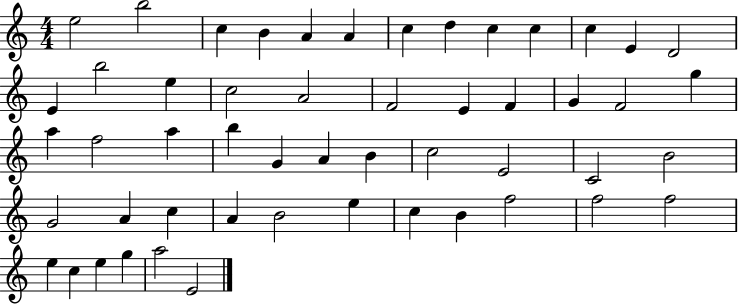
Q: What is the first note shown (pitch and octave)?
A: E5